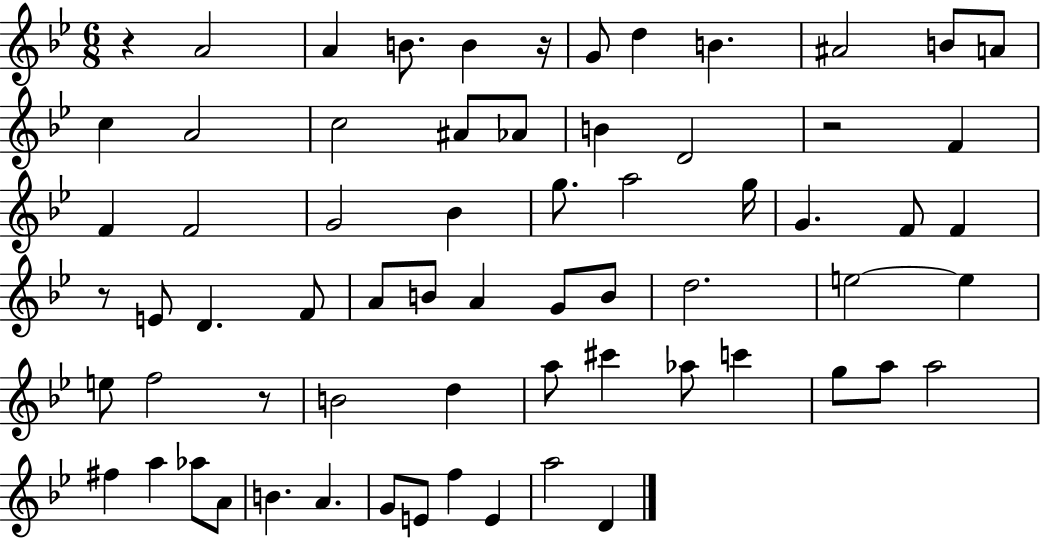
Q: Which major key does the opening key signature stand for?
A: Bb major